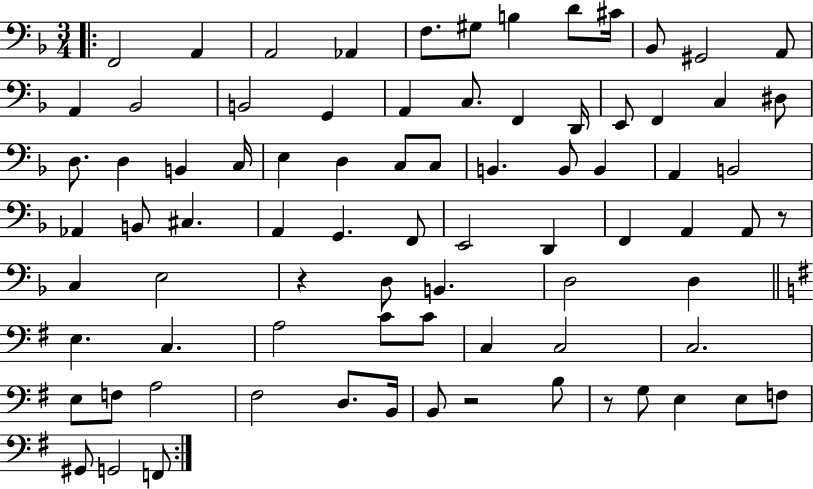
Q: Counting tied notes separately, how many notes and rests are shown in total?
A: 81